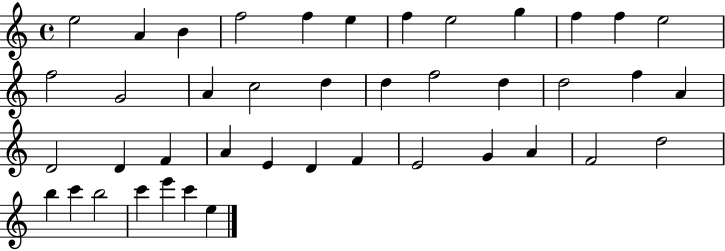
{
  \clef treble
  \time 4/4
  \defaultTimeSignature
  \key c \major
  e''2 a'4 b'4 | f''2 f''4 e''4 | f''4 e''2 g''4 | f''4 f''4 e''2 | \break f''2 g'2 | a'4 c''2 d''4 | d''4 f''2 d''4 | d''2 f''4 a'4 | \break d'2 d'4 f'4 | a'4 e'4 d'4 f'4 | e'2 g'4 a'4 | f'2 d''2 | \break b''4 c'''4 b''2 | c'''4 e'''4 c'''4 e''4 | \bar "|."
}